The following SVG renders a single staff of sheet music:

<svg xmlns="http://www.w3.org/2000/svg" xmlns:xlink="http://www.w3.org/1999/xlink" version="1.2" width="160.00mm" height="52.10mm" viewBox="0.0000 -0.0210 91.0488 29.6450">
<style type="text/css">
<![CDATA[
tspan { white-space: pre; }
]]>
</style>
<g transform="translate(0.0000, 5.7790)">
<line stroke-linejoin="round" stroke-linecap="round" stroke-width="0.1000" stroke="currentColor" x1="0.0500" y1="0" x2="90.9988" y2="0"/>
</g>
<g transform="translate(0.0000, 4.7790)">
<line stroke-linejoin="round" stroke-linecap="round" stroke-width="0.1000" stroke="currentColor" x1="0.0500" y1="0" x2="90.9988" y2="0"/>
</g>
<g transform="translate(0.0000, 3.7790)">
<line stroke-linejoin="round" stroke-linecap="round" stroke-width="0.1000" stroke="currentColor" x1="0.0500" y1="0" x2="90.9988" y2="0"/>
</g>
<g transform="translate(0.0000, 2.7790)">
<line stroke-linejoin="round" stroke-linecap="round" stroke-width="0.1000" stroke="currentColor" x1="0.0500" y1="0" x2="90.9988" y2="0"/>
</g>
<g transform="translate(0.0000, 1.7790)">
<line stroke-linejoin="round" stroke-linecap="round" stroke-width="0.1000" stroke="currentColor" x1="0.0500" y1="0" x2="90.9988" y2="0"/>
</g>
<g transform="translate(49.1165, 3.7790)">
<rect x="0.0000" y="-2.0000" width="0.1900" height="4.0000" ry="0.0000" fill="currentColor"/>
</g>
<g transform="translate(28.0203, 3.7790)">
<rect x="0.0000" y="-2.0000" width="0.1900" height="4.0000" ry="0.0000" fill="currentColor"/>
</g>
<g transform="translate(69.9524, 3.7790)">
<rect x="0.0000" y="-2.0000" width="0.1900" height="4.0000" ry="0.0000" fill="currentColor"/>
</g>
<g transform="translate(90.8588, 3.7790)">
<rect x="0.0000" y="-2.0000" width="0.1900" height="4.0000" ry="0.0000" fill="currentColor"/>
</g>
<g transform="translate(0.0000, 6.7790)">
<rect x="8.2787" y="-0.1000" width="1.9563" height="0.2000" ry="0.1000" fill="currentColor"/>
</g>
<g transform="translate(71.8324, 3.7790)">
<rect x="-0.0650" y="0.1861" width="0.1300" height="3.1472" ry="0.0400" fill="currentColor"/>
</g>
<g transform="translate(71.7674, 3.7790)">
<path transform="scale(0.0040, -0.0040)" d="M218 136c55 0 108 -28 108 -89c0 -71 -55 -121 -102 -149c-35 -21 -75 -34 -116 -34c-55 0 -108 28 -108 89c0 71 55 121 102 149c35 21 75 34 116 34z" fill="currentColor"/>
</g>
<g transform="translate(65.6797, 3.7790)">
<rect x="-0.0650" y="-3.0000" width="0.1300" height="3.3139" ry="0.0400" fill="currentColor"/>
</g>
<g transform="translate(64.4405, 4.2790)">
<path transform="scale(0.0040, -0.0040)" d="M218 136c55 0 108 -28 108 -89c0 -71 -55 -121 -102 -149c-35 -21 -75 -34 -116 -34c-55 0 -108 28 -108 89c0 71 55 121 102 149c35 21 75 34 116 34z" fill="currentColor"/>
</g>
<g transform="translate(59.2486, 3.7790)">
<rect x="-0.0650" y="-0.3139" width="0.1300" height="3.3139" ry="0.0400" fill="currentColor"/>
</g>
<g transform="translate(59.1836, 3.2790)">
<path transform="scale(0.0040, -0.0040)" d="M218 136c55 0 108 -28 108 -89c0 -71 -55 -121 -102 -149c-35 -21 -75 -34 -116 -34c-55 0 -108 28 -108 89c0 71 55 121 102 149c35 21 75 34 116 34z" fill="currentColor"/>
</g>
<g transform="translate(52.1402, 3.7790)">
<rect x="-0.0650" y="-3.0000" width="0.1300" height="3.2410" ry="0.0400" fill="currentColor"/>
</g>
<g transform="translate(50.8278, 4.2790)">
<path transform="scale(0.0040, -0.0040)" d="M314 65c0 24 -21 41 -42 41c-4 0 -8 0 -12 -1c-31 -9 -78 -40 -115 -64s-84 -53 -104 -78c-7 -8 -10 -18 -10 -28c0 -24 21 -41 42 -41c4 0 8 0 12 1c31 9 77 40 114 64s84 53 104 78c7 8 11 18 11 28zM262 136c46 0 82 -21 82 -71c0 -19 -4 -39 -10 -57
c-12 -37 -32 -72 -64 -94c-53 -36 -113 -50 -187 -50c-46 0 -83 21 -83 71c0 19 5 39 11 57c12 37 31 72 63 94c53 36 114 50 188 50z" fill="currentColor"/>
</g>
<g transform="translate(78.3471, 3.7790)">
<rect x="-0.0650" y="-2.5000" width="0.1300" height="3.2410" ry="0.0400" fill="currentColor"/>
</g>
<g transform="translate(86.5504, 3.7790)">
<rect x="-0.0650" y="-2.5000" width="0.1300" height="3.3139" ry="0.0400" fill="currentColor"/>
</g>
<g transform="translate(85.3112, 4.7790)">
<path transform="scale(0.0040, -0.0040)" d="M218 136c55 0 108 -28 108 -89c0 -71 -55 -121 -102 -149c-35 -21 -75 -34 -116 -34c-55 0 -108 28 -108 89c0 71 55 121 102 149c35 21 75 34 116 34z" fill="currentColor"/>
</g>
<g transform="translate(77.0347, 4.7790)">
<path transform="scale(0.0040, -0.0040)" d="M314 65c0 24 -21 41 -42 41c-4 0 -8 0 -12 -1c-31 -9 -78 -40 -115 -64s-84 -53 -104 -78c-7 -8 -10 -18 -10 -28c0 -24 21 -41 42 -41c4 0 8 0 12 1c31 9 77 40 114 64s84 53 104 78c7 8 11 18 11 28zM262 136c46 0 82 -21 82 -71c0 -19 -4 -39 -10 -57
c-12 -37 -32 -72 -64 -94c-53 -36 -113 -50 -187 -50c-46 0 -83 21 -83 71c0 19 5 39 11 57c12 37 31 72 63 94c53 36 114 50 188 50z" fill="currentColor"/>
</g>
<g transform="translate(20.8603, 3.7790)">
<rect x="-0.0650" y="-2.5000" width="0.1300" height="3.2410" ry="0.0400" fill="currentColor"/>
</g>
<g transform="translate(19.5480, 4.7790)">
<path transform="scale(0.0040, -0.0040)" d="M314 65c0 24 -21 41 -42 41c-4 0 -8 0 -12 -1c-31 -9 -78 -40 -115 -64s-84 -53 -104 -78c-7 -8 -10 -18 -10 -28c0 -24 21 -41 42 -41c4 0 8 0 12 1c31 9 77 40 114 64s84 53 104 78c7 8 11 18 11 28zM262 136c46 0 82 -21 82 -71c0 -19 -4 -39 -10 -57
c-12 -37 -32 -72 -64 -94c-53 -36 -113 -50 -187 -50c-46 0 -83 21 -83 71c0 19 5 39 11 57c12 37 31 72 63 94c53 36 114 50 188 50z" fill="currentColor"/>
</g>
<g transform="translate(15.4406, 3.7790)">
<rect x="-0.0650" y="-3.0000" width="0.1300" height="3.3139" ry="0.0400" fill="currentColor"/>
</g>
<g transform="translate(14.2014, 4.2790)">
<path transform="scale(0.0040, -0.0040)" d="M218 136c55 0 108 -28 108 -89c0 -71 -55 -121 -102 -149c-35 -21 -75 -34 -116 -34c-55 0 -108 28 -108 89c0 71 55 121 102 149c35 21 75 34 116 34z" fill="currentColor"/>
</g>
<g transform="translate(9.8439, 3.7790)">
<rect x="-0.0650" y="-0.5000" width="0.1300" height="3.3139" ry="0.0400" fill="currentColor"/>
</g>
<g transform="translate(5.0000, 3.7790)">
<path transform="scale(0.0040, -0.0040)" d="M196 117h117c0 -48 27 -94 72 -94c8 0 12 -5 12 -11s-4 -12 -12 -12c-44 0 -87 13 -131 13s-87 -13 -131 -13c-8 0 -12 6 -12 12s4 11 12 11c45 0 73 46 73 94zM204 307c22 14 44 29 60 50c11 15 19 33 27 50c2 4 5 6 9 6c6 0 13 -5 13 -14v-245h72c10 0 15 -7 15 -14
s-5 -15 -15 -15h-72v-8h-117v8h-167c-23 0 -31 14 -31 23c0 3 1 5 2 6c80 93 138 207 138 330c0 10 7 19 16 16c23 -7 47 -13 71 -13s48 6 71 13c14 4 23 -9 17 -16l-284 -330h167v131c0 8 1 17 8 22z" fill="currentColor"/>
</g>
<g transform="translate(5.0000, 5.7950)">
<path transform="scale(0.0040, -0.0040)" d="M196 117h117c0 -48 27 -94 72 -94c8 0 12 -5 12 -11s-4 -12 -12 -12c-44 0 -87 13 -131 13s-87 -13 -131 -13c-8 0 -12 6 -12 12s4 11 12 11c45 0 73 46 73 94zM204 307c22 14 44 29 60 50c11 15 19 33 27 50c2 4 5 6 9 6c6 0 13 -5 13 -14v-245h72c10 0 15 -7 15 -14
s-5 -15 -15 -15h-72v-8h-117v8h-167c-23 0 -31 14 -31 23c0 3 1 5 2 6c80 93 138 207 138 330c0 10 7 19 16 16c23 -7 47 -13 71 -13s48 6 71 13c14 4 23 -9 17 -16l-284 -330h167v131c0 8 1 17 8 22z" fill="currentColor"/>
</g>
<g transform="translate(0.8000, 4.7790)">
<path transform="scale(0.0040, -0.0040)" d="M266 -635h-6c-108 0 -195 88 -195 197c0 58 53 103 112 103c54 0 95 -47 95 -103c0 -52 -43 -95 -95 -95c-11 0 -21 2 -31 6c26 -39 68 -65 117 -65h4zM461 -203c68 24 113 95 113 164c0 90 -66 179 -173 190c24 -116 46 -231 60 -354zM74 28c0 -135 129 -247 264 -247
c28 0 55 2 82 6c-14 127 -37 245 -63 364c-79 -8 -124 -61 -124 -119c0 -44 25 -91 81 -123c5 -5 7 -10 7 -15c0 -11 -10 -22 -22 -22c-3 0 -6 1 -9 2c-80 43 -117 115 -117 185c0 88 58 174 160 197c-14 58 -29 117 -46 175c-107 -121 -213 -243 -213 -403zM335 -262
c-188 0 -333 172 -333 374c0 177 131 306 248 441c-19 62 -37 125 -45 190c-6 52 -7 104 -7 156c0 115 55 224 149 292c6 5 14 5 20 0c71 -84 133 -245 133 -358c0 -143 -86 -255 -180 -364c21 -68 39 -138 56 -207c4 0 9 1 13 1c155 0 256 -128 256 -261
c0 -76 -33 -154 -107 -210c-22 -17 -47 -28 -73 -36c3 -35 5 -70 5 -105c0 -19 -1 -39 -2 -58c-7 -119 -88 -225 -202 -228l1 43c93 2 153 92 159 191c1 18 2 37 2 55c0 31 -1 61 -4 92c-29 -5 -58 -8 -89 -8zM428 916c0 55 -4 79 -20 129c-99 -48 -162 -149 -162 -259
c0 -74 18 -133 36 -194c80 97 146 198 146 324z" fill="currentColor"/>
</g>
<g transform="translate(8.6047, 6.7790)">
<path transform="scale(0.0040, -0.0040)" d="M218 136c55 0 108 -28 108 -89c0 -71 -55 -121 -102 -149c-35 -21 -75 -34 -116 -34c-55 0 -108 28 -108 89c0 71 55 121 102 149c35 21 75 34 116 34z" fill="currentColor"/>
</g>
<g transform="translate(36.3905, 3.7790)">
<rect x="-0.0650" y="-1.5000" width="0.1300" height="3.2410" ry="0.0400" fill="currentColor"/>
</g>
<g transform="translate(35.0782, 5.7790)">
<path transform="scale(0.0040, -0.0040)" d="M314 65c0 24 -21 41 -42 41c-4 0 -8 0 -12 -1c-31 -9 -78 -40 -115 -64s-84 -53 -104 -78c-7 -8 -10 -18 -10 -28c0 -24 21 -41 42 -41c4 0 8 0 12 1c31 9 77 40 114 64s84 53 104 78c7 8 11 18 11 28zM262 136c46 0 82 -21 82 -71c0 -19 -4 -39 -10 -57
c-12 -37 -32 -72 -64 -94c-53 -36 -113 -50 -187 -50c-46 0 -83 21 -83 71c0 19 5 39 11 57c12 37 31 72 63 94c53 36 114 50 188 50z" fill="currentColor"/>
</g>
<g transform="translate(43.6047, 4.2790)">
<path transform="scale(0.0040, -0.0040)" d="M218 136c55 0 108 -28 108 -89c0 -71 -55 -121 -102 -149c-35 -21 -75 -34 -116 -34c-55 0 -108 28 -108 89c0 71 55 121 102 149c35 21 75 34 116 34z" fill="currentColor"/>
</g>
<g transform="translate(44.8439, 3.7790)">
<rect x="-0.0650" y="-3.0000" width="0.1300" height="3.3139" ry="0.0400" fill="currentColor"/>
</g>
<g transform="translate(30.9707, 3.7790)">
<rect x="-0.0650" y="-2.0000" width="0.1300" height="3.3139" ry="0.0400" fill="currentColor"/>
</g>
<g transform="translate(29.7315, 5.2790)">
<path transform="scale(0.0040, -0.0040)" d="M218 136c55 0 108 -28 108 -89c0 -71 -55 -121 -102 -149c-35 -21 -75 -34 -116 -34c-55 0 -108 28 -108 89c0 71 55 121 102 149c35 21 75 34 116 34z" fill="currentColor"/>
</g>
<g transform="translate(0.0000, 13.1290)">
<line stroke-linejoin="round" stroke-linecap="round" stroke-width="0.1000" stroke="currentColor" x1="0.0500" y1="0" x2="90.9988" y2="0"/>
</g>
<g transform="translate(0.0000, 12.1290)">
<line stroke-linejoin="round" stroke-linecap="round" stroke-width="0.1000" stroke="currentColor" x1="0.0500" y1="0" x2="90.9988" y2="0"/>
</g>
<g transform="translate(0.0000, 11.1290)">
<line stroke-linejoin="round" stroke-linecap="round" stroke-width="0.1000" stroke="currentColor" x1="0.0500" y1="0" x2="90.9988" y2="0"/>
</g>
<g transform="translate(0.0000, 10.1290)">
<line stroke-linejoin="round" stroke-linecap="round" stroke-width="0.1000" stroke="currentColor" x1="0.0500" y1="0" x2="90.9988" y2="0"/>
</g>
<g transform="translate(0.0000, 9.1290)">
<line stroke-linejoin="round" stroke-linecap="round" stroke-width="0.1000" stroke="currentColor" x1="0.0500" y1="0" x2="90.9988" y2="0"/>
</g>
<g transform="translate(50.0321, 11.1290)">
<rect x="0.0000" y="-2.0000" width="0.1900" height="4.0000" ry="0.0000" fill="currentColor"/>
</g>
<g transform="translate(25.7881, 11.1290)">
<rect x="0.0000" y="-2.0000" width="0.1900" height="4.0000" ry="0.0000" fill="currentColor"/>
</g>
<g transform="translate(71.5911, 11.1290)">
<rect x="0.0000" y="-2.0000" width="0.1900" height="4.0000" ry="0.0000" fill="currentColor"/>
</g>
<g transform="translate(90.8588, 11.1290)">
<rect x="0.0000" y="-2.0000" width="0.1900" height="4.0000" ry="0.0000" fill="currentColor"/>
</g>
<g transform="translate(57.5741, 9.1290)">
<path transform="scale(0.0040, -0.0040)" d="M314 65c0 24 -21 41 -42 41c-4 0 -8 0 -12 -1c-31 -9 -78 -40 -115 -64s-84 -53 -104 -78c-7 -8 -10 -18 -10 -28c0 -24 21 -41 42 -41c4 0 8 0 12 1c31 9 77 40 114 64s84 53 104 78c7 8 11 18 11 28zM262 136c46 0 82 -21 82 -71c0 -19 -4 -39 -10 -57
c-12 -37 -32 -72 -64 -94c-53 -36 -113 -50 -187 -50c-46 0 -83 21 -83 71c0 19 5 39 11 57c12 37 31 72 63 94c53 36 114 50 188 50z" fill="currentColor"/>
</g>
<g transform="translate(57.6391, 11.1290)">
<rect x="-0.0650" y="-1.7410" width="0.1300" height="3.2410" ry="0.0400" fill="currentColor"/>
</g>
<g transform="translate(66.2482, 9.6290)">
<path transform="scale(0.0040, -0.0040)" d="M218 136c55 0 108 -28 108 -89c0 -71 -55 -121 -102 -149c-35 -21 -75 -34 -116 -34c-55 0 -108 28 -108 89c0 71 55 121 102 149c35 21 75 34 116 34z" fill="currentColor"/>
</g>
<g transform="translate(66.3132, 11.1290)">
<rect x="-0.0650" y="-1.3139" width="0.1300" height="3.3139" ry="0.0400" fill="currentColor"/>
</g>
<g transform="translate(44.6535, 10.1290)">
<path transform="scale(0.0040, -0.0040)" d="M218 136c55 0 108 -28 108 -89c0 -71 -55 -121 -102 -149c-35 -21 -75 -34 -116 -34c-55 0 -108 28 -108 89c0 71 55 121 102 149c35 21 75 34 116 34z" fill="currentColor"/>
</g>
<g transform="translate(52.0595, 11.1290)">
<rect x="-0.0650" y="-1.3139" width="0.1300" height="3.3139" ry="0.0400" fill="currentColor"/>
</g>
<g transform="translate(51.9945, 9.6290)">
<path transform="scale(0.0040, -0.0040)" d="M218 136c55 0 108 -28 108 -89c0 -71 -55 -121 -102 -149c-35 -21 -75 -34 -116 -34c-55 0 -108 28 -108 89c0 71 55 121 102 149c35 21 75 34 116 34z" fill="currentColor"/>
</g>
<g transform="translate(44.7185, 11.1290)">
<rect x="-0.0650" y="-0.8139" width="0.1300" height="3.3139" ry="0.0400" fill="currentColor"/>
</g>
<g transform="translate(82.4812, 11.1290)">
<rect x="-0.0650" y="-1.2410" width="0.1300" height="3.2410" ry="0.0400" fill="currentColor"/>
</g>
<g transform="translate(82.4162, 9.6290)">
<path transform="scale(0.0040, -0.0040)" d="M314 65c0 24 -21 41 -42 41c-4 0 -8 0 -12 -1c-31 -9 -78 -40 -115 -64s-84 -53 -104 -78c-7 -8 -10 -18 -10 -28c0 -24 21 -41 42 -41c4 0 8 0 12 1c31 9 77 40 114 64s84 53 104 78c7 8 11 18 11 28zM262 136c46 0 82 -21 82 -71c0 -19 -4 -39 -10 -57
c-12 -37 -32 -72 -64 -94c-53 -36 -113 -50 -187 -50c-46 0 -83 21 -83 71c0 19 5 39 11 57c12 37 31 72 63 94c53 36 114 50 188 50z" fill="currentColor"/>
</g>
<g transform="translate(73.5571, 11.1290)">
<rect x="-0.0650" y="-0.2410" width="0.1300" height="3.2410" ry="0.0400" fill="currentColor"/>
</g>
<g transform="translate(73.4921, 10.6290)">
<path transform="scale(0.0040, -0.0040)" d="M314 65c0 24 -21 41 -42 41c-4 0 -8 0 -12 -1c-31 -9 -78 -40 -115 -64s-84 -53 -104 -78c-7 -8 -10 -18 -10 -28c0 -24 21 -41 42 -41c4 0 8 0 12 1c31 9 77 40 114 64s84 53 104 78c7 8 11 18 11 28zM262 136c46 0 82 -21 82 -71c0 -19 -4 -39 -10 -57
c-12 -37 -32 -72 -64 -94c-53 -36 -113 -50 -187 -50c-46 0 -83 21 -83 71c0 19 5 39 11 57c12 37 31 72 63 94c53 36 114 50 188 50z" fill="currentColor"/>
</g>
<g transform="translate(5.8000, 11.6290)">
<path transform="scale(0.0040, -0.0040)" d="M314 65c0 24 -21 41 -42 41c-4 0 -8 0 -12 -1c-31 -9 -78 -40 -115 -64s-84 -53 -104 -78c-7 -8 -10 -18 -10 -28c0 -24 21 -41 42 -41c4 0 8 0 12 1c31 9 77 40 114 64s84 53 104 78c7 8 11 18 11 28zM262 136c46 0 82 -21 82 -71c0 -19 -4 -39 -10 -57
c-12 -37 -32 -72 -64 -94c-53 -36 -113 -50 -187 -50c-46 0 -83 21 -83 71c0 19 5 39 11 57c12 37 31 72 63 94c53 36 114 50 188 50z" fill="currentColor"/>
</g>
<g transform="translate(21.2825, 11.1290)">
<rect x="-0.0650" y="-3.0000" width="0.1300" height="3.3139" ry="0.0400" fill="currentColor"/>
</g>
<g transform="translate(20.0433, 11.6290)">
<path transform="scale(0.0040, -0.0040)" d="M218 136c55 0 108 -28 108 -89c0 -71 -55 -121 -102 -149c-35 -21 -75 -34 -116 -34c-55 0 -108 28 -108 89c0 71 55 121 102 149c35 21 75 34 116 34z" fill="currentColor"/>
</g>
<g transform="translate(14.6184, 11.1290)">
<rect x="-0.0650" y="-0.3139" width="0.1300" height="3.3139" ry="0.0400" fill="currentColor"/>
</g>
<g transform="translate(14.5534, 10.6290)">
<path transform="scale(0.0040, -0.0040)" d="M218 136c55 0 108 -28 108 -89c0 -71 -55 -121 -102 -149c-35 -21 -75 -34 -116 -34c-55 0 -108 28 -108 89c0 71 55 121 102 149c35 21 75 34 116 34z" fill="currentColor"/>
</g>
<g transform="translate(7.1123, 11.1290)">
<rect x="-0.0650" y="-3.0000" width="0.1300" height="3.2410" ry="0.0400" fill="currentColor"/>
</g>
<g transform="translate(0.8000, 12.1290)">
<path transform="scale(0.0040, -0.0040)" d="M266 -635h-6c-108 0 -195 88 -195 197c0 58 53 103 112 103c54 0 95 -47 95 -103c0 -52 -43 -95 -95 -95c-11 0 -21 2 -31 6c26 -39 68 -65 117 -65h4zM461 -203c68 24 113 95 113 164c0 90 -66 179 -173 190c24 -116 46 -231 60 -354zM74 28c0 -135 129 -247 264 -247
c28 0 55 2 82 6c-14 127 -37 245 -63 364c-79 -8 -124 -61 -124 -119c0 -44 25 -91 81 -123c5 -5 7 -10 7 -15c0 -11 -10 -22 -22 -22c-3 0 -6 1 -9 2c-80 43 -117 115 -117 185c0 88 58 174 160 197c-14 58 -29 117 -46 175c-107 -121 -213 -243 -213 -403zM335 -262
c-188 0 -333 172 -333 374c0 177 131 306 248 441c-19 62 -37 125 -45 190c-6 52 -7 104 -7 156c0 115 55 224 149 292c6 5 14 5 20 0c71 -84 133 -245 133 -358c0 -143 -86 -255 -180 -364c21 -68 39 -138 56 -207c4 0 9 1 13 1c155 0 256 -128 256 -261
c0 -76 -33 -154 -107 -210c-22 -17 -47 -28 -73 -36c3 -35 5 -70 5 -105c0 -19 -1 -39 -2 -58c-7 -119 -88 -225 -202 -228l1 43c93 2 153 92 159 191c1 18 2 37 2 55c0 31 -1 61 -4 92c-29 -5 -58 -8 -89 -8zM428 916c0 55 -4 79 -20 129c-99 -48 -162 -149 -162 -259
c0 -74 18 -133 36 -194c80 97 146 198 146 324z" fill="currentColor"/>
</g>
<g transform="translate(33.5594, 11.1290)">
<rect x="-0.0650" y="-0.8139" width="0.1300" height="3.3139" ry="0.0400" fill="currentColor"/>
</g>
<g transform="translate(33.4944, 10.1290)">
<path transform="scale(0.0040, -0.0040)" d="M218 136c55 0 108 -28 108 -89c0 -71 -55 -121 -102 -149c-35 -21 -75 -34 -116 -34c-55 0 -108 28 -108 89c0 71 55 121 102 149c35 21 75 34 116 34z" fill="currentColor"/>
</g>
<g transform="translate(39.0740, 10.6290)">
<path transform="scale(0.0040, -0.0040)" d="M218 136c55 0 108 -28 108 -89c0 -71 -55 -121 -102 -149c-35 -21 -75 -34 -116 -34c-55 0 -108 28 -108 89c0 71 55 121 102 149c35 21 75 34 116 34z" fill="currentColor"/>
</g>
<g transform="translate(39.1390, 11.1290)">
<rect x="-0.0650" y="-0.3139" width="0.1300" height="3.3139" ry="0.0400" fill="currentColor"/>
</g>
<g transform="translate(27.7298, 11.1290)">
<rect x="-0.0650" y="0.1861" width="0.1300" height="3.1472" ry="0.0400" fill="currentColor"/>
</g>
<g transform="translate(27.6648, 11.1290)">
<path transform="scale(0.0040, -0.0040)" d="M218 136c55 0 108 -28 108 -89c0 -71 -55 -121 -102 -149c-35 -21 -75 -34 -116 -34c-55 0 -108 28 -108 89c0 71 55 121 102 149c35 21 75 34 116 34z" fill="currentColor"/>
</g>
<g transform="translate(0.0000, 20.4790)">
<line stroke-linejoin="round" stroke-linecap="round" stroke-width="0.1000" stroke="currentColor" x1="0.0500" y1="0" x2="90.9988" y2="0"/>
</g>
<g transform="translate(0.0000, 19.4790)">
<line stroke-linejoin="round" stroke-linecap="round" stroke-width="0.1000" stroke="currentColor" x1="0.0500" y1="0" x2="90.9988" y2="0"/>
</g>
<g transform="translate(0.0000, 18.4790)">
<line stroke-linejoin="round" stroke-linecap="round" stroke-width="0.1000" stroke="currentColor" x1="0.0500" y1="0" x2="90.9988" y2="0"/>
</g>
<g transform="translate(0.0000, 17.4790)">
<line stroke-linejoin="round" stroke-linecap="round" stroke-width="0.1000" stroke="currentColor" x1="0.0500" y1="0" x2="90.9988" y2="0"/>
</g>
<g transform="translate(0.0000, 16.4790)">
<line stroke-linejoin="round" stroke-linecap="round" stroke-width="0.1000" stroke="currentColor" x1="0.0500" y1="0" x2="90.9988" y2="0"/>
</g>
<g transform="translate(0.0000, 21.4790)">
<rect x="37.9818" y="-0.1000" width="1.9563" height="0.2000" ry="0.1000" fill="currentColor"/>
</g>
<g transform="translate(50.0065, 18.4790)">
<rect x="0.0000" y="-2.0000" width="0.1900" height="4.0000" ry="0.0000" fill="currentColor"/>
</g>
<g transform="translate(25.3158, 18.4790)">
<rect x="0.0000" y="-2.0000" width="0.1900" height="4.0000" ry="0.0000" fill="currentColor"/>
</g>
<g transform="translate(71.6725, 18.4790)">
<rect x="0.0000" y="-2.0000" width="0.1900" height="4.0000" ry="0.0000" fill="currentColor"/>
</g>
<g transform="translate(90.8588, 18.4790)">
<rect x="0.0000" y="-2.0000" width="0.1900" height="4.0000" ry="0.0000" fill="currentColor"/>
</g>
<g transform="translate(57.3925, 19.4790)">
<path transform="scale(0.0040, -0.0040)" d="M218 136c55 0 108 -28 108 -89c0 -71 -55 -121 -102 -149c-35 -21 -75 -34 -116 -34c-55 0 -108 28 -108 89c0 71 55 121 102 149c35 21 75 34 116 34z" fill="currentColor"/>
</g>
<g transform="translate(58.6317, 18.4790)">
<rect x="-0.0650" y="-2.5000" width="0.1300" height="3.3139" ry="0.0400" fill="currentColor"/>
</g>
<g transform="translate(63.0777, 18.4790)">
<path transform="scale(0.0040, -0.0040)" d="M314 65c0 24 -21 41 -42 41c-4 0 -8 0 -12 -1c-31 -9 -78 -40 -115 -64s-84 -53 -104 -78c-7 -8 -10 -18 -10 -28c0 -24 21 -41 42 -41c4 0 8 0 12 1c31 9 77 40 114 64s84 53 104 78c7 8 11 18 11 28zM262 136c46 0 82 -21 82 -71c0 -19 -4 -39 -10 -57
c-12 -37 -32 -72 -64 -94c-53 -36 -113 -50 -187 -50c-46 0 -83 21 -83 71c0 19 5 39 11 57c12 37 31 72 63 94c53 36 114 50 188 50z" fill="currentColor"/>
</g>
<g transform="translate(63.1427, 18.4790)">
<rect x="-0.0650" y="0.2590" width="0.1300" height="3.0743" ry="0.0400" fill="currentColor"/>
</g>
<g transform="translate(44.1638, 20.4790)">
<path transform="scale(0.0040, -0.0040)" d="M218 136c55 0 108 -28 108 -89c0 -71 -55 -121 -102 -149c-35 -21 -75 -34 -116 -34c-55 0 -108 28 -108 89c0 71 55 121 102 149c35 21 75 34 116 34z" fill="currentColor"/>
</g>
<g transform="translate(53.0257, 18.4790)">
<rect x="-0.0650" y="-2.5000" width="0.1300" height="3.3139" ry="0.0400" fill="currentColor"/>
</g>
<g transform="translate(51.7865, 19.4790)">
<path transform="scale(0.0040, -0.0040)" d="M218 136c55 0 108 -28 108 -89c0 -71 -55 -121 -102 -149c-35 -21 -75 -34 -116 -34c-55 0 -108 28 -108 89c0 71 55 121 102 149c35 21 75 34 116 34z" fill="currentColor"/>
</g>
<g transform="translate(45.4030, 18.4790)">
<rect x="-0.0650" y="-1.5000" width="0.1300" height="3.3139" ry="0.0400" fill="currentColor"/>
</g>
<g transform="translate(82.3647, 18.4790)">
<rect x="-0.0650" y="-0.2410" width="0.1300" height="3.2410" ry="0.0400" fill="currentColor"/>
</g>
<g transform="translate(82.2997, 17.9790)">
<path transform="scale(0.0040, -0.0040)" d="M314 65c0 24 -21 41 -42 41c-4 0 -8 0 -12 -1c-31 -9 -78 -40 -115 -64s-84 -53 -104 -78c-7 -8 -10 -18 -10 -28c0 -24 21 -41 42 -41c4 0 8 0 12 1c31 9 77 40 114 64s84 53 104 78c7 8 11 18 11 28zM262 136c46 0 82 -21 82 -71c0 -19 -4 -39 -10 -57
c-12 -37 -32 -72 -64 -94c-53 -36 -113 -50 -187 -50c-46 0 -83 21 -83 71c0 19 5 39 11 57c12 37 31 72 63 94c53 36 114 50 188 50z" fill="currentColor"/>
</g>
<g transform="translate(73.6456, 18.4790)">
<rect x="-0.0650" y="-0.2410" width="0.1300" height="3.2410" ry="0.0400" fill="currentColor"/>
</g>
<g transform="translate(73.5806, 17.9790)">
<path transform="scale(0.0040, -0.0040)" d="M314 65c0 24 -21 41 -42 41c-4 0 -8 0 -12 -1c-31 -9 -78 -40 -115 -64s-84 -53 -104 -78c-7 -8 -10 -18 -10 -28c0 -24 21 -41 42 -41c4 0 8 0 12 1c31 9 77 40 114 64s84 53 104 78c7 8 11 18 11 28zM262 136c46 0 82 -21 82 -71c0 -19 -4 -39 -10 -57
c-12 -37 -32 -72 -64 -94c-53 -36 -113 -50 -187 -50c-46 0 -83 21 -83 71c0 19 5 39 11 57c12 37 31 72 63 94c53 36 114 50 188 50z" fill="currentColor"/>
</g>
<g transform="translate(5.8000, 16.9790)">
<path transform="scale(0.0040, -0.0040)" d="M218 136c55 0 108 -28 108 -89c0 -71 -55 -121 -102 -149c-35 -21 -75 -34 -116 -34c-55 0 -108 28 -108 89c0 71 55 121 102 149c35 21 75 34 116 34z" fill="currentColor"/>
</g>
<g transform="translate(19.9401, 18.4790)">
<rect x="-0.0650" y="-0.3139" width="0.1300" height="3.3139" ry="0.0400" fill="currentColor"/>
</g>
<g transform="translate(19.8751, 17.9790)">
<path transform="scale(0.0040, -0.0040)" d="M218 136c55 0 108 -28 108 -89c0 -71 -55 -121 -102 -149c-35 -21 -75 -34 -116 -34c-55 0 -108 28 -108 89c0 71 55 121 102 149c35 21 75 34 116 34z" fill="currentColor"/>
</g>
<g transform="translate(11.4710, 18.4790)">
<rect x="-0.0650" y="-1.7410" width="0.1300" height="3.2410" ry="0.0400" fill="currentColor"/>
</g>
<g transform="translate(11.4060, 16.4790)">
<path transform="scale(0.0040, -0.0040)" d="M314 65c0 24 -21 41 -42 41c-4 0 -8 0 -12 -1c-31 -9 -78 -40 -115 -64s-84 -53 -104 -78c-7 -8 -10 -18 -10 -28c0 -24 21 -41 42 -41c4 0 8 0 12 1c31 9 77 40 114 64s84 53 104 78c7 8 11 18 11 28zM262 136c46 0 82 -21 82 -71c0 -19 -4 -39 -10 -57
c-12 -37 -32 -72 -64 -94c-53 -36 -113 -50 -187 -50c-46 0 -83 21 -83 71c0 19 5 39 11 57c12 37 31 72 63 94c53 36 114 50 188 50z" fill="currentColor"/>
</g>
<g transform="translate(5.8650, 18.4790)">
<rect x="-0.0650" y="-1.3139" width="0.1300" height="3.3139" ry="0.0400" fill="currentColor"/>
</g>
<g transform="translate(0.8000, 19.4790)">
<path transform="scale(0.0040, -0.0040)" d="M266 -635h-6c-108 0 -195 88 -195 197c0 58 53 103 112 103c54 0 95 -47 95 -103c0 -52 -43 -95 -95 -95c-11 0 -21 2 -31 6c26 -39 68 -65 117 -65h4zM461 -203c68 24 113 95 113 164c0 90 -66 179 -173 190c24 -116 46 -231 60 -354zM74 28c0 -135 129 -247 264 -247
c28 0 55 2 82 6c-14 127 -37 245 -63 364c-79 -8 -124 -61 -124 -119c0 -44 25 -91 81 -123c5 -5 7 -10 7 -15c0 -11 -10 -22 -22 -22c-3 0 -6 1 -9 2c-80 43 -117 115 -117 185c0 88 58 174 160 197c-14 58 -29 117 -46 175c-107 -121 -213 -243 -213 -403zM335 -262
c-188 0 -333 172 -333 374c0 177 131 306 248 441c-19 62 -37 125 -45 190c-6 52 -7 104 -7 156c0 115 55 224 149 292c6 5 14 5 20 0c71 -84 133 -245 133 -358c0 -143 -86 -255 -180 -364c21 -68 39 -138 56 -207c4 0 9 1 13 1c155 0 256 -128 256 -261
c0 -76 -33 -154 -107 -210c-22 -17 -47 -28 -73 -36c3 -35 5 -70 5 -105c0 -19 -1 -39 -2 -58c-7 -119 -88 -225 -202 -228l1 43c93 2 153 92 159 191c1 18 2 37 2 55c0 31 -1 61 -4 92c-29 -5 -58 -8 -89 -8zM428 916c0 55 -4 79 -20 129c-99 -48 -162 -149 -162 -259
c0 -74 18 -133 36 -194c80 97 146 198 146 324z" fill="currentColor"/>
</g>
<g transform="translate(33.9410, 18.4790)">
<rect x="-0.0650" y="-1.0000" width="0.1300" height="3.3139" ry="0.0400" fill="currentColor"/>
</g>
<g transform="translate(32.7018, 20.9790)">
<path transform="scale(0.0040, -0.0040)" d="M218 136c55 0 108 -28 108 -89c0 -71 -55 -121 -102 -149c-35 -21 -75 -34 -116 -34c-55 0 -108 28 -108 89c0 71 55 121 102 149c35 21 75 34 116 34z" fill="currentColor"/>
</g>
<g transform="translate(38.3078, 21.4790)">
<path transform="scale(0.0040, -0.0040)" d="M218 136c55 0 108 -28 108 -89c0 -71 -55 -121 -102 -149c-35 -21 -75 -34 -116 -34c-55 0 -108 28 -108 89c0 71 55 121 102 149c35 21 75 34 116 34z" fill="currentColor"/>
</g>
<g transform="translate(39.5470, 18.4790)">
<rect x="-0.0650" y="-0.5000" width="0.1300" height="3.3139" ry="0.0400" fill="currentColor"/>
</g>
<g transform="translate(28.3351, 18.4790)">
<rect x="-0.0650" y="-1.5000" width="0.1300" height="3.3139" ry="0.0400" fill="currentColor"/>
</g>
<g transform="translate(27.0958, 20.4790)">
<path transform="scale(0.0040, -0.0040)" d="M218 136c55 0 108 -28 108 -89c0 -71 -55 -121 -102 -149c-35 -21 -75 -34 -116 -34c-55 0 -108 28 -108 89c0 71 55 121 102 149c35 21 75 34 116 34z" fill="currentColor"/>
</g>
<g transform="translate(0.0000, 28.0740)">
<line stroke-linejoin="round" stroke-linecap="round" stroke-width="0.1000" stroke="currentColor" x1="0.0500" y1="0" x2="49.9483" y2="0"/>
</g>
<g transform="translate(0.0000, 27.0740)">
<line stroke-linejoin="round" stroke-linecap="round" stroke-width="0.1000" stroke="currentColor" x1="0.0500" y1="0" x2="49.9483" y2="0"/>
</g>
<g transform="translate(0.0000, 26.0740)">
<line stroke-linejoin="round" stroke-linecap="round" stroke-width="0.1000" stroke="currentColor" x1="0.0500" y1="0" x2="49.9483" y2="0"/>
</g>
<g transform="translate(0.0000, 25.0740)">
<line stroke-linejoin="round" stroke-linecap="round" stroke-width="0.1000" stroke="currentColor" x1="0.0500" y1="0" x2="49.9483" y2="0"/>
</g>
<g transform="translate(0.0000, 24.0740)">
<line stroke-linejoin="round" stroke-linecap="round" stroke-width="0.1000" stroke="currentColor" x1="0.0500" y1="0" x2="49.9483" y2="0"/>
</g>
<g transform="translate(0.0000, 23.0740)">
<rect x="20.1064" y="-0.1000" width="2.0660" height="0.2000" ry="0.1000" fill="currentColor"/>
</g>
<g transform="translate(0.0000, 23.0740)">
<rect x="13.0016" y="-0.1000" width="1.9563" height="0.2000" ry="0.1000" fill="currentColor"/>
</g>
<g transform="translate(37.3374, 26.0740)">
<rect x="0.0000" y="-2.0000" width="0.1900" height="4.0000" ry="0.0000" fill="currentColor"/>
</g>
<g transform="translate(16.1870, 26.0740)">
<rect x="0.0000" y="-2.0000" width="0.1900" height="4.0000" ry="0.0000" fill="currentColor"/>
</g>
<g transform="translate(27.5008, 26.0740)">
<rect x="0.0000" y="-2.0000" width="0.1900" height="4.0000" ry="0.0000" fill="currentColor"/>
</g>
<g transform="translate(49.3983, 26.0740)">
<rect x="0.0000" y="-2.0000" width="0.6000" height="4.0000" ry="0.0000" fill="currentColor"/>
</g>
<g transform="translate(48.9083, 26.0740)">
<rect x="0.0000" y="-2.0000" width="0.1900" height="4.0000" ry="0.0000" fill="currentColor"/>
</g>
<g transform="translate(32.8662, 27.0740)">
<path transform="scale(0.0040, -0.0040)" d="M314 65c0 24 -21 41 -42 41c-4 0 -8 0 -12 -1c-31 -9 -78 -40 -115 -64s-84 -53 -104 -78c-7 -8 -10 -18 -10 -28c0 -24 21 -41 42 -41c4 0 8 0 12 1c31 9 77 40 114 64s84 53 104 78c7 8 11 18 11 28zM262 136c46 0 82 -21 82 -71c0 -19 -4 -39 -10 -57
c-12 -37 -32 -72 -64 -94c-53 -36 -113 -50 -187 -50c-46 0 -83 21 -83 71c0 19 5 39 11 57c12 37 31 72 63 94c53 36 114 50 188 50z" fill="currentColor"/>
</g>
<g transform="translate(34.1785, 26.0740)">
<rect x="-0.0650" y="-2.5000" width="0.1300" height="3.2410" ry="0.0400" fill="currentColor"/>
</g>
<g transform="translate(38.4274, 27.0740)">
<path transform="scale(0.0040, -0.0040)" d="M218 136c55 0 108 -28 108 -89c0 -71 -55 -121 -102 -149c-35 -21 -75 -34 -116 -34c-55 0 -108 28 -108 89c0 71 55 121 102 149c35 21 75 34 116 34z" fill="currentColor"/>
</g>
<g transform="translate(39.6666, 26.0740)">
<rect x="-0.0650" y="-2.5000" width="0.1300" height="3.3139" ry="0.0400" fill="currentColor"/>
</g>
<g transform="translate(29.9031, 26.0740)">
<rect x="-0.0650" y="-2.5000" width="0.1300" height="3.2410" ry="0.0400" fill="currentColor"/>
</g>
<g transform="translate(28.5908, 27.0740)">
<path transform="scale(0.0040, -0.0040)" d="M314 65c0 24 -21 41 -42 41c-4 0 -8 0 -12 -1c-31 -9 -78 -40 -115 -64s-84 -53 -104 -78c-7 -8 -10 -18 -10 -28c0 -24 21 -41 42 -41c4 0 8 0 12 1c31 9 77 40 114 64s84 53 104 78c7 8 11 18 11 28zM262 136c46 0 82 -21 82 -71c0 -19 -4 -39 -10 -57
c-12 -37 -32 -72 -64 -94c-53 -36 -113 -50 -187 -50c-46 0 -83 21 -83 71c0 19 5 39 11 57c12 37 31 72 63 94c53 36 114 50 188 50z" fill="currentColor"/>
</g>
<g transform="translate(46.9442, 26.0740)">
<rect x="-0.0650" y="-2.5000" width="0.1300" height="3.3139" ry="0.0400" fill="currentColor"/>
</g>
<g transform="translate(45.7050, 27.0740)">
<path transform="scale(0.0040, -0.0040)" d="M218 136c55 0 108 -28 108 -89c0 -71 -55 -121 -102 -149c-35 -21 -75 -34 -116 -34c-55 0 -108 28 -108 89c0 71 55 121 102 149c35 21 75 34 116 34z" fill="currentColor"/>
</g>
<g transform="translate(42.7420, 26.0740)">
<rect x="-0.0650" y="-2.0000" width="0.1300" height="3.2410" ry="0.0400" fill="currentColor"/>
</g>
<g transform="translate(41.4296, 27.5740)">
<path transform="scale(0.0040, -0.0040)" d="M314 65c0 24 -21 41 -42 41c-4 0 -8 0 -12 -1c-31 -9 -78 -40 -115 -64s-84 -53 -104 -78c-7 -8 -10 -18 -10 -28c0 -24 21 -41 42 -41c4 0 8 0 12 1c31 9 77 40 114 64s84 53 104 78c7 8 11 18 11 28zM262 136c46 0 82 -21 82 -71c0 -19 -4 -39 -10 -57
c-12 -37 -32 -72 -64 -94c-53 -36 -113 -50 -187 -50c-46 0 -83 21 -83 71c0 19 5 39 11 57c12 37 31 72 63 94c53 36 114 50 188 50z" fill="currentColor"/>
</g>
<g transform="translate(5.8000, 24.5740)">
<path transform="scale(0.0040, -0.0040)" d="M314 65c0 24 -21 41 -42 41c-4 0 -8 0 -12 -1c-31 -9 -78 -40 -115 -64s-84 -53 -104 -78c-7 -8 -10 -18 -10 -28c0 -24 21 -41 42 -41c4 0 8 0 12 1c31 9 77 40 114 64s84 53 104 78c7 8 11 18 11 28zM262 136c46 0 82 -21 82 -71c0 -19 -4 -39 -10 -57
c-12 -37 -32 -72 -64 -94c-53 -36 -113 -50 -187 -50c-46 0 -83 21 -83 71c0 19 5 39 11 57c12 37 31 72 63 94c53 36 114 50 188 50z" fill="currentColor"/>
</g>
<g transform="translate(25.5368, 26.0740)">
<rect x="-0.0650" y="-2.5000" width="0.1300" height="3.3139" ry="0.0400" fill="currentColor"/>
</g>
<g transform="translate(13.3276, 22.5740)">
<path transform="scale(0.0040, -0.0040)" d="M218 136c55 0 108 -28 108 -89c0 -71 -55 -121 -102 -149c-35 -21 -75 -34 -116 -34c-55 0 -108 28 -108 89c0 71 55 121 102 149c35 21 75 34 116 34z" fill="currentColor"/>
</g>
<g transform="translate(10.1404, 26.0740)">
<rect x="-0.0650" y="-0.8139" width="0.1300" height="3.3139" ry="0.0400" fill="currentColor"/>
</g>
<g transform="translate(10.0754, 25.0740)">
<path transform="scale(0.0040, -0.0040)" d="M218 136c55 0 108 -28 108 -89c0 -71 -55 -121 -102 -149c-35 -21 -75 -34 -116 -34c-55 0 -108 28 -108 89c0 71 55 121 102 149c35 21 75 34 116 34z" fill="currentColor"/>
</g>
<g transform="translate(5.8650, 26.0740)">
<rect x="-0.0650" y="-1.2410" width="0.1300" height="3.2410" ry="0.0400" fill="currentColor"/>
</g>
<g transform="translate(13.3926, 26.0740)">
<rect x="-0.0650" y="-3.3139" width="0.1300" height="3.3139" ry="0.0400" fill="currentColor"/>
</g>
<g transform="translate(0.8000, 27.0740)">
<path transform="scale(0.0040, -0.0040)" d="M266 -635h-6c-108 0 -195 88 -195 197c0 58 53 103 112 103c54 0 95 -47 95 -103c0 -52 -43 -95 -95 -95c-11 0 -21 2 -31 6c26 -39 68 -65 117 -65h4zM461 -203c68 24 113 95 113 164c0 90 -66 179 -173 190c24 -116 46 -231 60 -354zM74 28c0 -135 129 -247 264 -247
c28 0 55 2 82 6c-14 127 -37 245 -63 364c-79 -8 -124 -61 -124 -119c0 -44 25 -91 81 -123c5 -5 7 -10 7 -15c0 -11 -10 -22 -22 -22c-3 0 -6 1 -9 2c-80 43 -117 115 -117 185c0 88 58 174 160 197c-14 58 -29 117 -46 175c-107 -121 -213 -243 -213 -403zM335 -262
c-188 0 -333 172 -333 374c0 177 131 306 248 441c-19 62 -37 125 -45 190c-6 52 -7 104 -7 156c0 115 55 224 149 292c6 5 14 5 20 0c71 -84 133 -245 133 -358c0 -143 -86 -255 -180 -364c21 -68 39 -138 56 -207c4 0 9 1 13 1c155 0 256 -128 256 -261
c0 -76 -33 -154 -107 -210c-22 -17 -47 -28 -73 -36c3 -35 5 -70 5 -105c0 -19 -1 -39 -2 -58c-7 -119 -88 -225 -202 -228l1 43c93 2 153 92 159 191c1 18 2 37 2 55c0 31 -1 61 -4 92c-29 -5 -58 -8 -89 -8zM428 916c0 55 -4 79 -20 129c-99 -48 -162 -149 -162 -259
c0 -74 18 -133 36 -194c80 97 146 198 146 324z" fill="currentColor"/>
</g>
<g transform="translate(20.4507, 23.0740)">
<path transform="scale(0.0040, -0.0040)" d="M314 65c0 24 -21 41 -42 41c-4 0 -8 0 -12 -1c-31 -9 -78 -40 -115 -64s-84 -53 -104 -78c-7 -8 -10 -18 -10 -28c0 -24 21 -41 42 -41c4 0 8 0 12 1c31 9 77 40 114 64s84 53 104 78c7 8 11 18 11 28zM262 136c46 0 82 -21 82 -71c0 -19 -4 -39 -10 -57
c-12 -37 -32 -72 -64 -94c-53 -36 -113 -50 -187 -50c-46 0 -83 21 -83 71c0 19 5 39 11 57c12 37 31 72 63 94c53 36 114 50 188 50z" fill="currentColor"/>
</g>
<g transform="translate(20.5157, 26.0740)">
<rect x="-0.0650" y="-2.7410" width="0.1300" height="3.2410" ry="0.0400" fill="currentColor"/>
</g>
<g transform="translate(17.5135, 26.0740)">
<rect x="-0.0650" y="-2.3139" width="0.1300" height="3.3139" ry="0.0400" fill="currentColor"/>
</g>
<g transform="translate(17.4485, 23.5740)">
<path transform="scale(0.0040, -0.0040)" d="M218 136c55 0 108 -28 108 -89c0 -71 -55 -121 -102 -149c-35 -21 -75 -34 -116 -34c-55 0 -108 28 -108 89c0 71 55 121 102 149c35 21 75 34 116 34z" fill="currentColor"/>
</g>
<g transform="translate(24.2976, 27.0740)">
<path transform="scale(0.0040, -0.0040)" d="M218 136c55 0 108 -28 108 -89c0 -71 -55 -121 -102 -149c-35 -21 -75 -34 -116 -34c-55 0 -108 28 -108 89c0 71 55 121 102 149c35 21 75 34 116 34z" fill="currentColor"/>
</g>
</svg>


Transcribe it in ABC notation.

X:1
T:
M:4/4
L:1/8
K:C
C2 A2 G4 | F2 E4 A2 | A4 c2 A2 | B2 G4 G2 |
A4 c2 A2 | B2 d2 c2 d2 | e2 f4 e2 | c4 e4 |
e2 f4 c2 | E2 D2 C2 E2 | G2 G2 B4 | c4 c4 |
e4 d2 b2 | g2 a4 G2 | G4 G4 | G2 F4 G2 |]